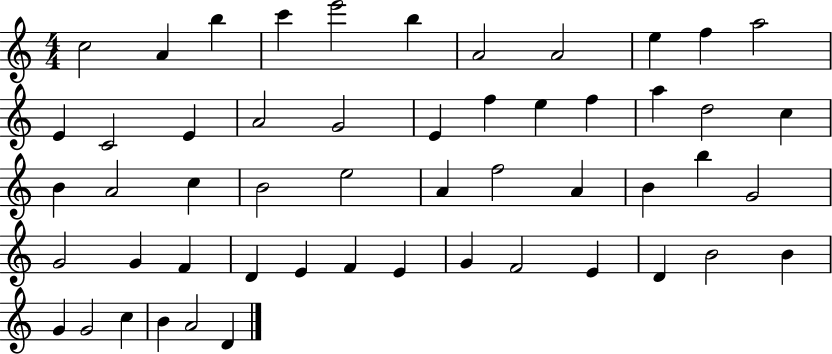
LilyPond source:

{
  \clef treble
  \numericTimeSignature
  \time 4/4
  \key c \major
  c''2 a'4 b''4 | c'''4 e'''2 b''4 | a'2 a'2 | e''4 f''4 a''2 | \break e'4 c'2 e'4 | a'2 g'2 | e'4 f''4 e''4 f''4 | a''4 d''2 c''4 | \break b'4 a'2 c''4 | b'2 e''2 | a'4 f''2 a'4 | b'4 b''4 g'2 | \break g'2 g'4 f'4 | d'4 e'4 f'4 e'4 | g'4 f'2 e'4 | d'4 b'2 b'4 | \break g'4 g'2 c''4 | b'4 a'2 d'4 | \bar "|."
}